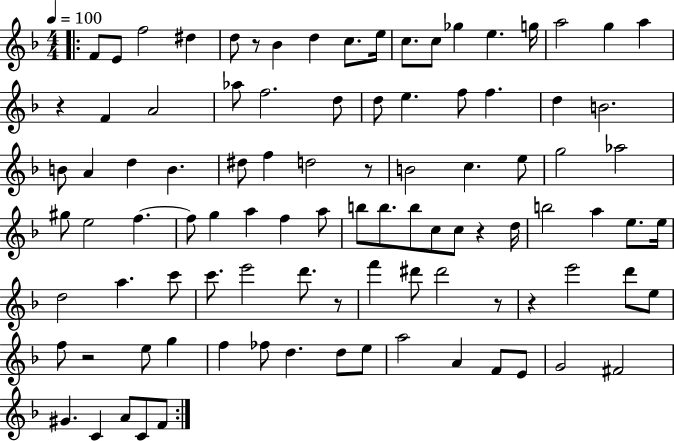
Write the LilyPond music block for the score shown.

{
  \clef treble
  \numericTimeSignature
  \time 4/4
  \key f \major
  \tempo 4 = 100
  \repeat volta 2 { \bar ".|:" f'8 e'8 f''2 dis''4 | d''8 r8 bes'4 d''4 c''8. e''16 | c''8. c''8 ges''4 e''4. g''16 | a''2 g''4 a''4 | \break r4 f'4 a'2 | aes''8 f''2. d''8 | d''8 e''4. f''8 f''4. | d''4 b'2. | \break b'8 a'4 d''4 b'4. | dis''8 f''4 d''2 r8 | b'2 c''4. e''8 | g''2 aes''2 | \break gis''8 e''2 f''4.~ | f''8 g''4 a''4 f''4 a''8 | b''8 b''8. b''8 c''8 c''8 r4 d''16 | b''2 a''4 e''8. e''16 | \break d''2 a''4. c'''8 | c'''8. e'''2 d'''8. r8 | f'''4 dis'''8 dis'''2 r8 | r4 e'''2 d'''8 e''8 | \break f''8 r2 e''8 g''4 | f''4 fes''8 d''4. d''8 e''8 | a''2 a'4 f'8 e'8 | g'2 fis'2 | \break gis'4. c'4 a'8 c'8 f'8 | }
}